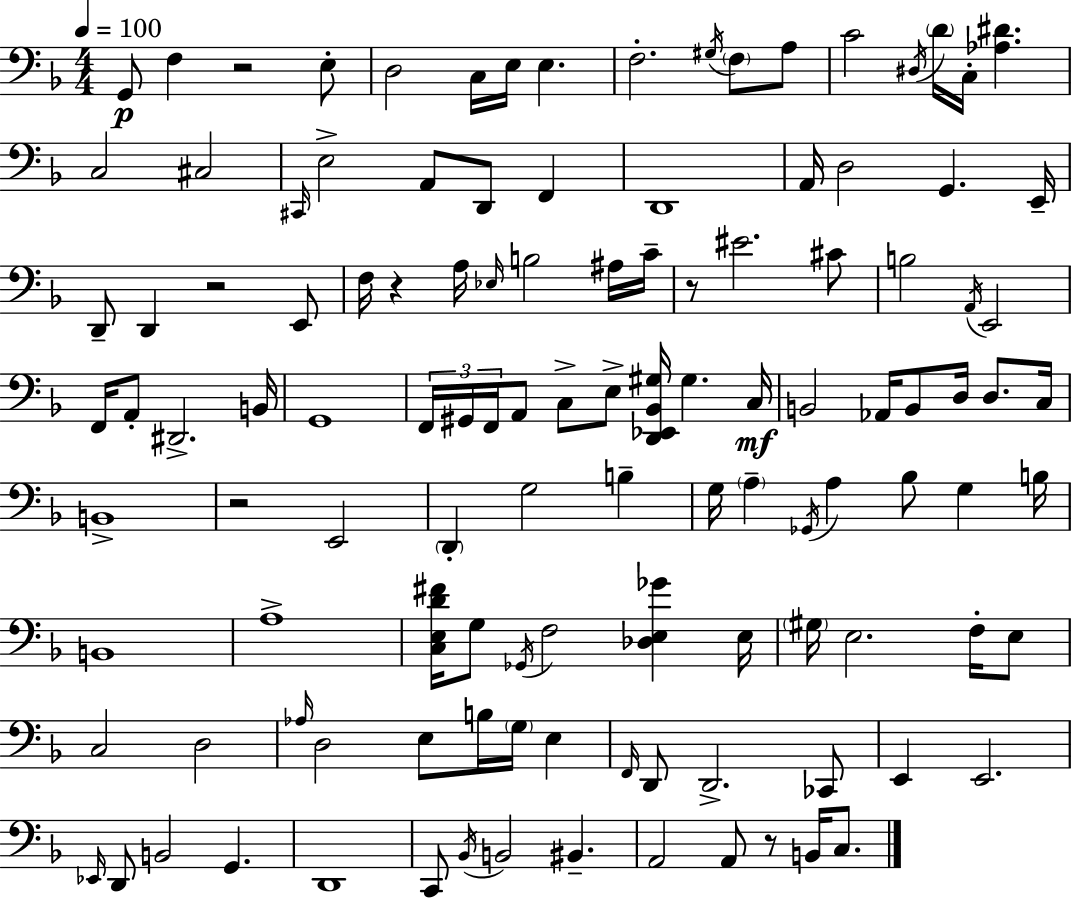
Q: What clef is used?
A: bass